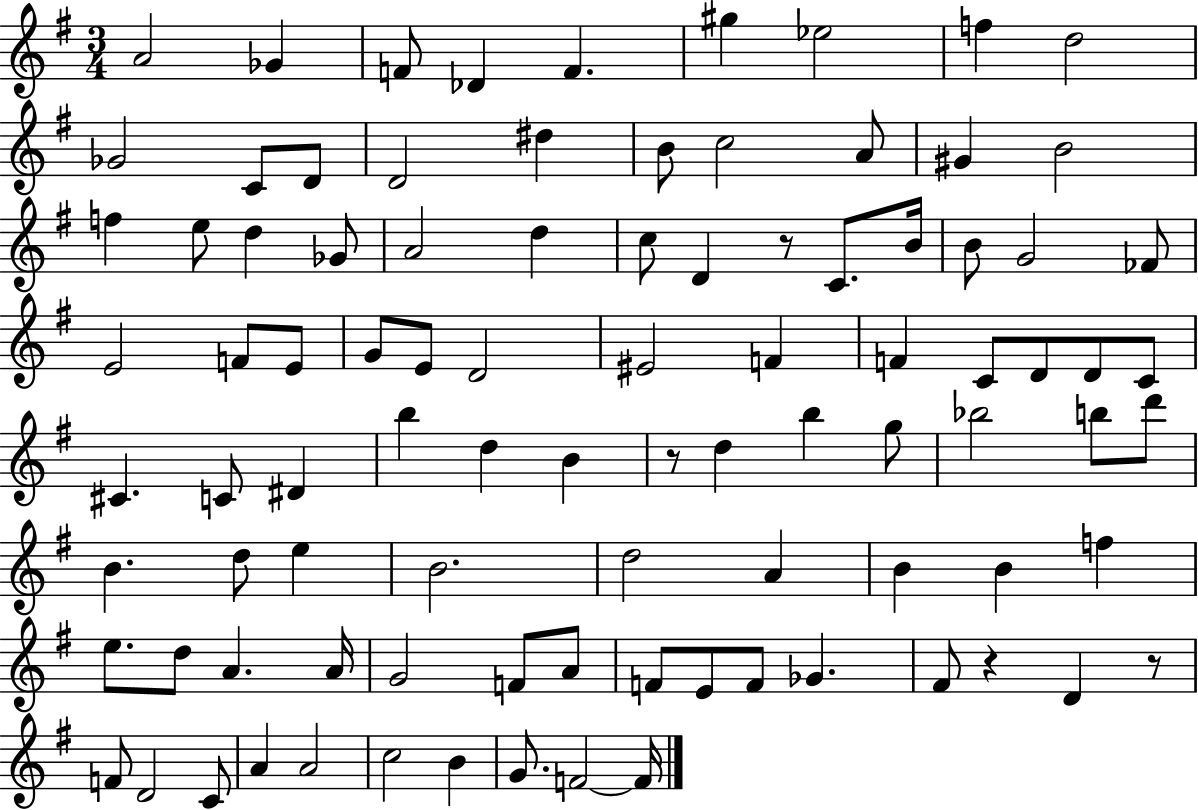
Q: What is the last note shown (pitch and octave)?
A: F4